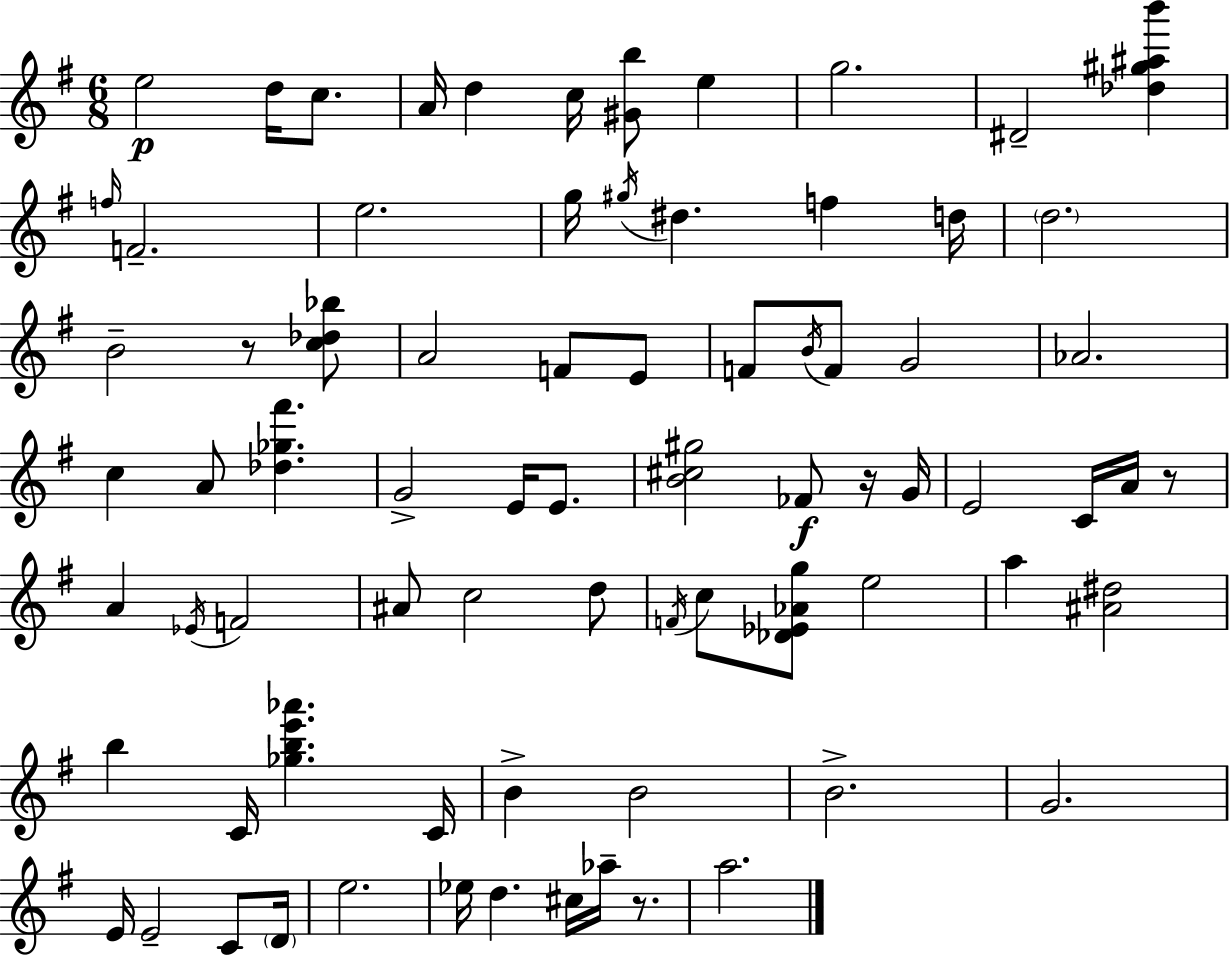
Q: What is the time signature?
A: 6/8